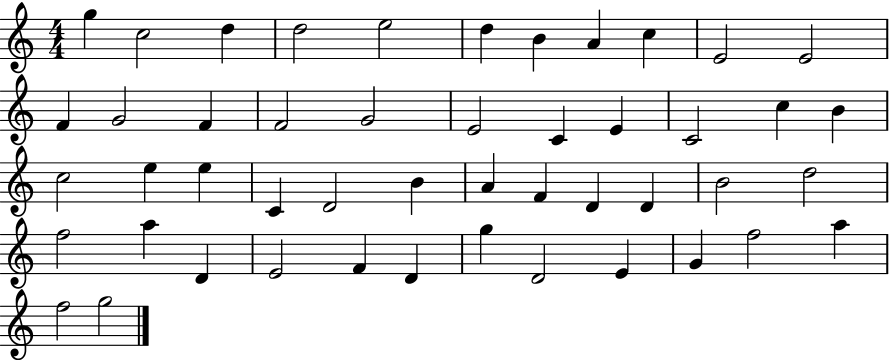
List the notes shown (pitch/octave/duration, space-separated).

G5/q C5/h D5/q D5/h E5/h D5/q B4/q A4/q C5/q E4/h E4/h F4/q G4/h F4/q F4/h G4/h E4/h C4/q E4/q C4/h C5/q B4/q C5/h E5/q E5/q C4/q D4/h B4/q A4/q F4/q D4/q D4/q B4/h D5/h F5/h A5/q D4/q E4/h F4/q D4/q G5/q D4/h E4/q G4/q F5/h A5/q F5/h G5/h